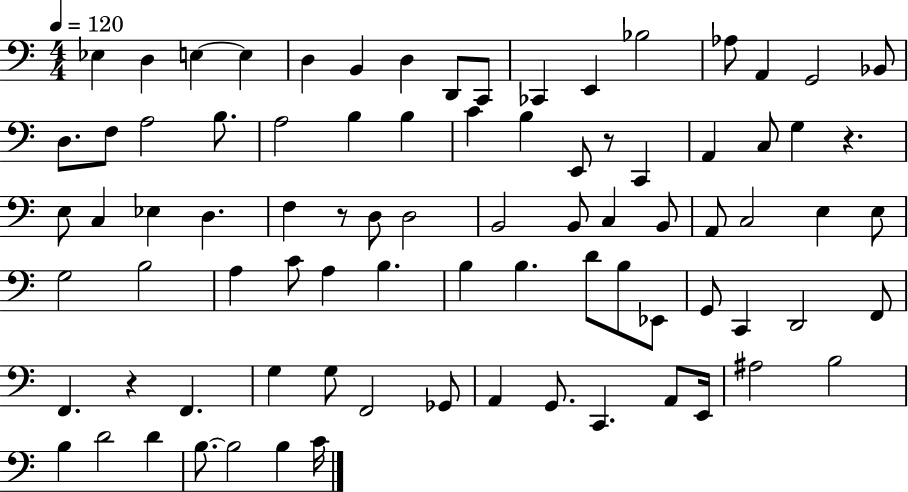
{
  \clef bass
  \numericTimeSignature
  \time 4/4
  \key c \major
  \tempo 4 = 120
  ees4 d4 e4~ e4 | d4 b,4 d4 d,8 c,8 | ces,4 e,4 bes2 | aes8 a,4 g,2 bes,8 | \break d8. f8 a2 b8. | a2 b4 b4 | c'4 b4 e,8 r8 c,4 | a,4 c8 g4 r4. | \break e8 c4 ees4 d4. | f4 r8 d8 d2 | b,2 b,8 c4 b,8 | a,8 c2 e4 e8 | \break g2 b2 | a4 c'8 a4 b4. | b4 b4. d'8 b8 ees,8 | g,8 c,4 d,2 f,8 | \break f,4. r4 f,4. | g4 g8 f,2 ges,8 | a,4 g,8. c,4. a,8 e,16 | ais2 b2 | \break b4 d'2 d'4 | b8.~ b2 b4 c'16 | \bar "|."
}